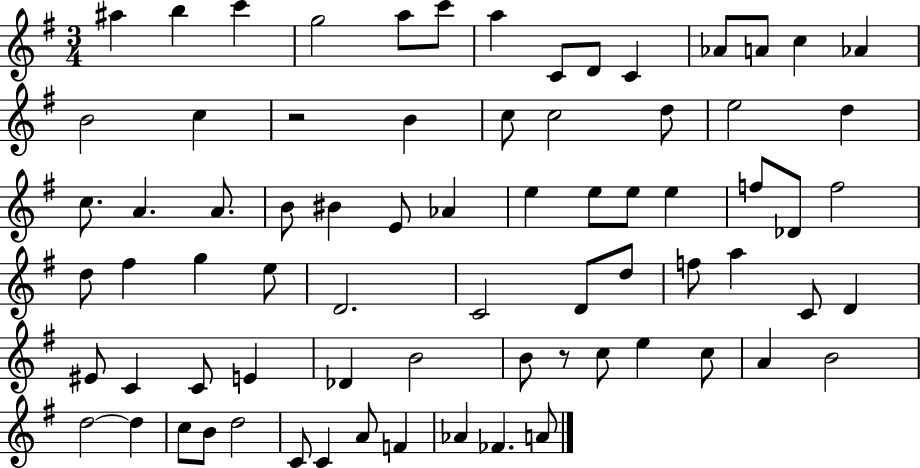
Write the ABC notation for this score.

X:1
T:
M:3/4
L:1/8
K:G
^a2 b2 c'2 | g4 a c' | a2 C D C2 | _A =A c2 _A2 |
B4 c2 | z4 B2 | c c4 d | e4 d2 |
c3/2 A3 A3/2 | B ^B2 E _A2 | e2 e e e2 | =f _D =f4 |
d f2 g2 e | D6 | C4 D d | =f a2 C D2 |
^E C2 C =E2 | _D2 B4 | B z c e2 c | A2 B4 |
d4- d2 | c B d4 | C C2 A =F2 | _A2 _F3 =A |]